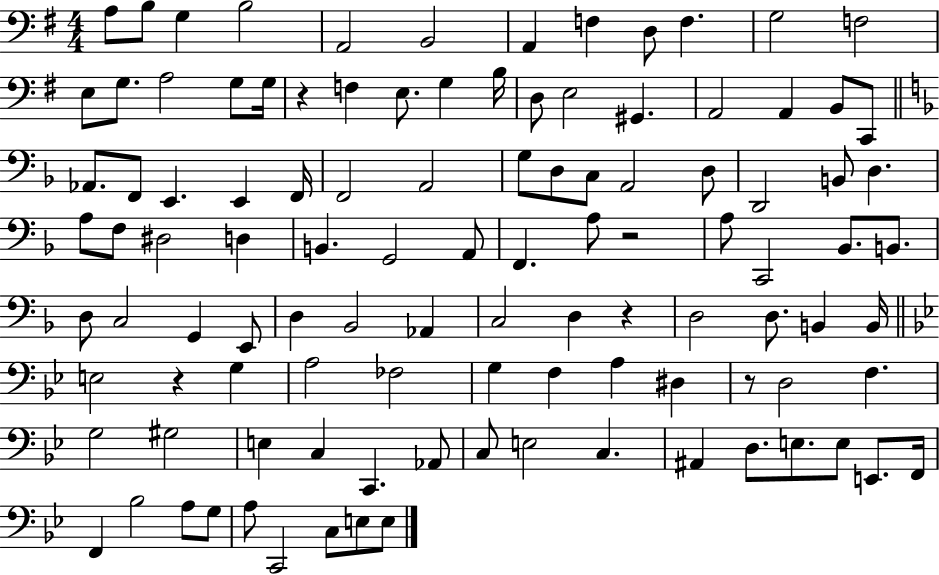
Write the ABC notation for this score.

X:1
T:
M:4/4
L:1/8
K:G clef=bass
A, B, G,2 B,4 | A,,4 B,,4 | A,,2 =F,2 D, =F,3 | G,4 =F,4 |
E, G,3/2 A,4 G, G,/2 | z2 =F,2 E,3/2 G,2 B,/2 | D, E,4 ^G,,3 | A,,4 A,,2 B,, C,, ||
K:Dm clef=bass
_A,,3/2 F,, E,,3 E,,2 F,,/2 | F,,4 A,,4 | G, D, C, A,,4 D, | D,,4 =B,, D,3 |
A, F, ^D,4 =D,2 | =B,,3 G,,4 A,, | F,,3 A, z4 | A, C,,4 B,,3/2 =B,,3/2 |
D, C,4 G,,2 E,, | D,2 B,,4 _A,,2 | C,4 D,2 z2 | D,4 D,3/2 =B,,2 =B,,/2 ||
K:Gm clef=bass
=E,4 z2 G,2 | A,4 _F,4 | G,2 F,2 A,2 ^D,2 | z D,4 F,3 |
G,4 ^G,4 | =E,2 C,2 C,,3 _A,, | C, =E,4 C,3 | ^A,,2 D,3/2 =E,3/2 =E, =E,,3/2 F,,/2 |
F,,2 B,4 A, G, | A, C,,4 C, =E, =E, |]